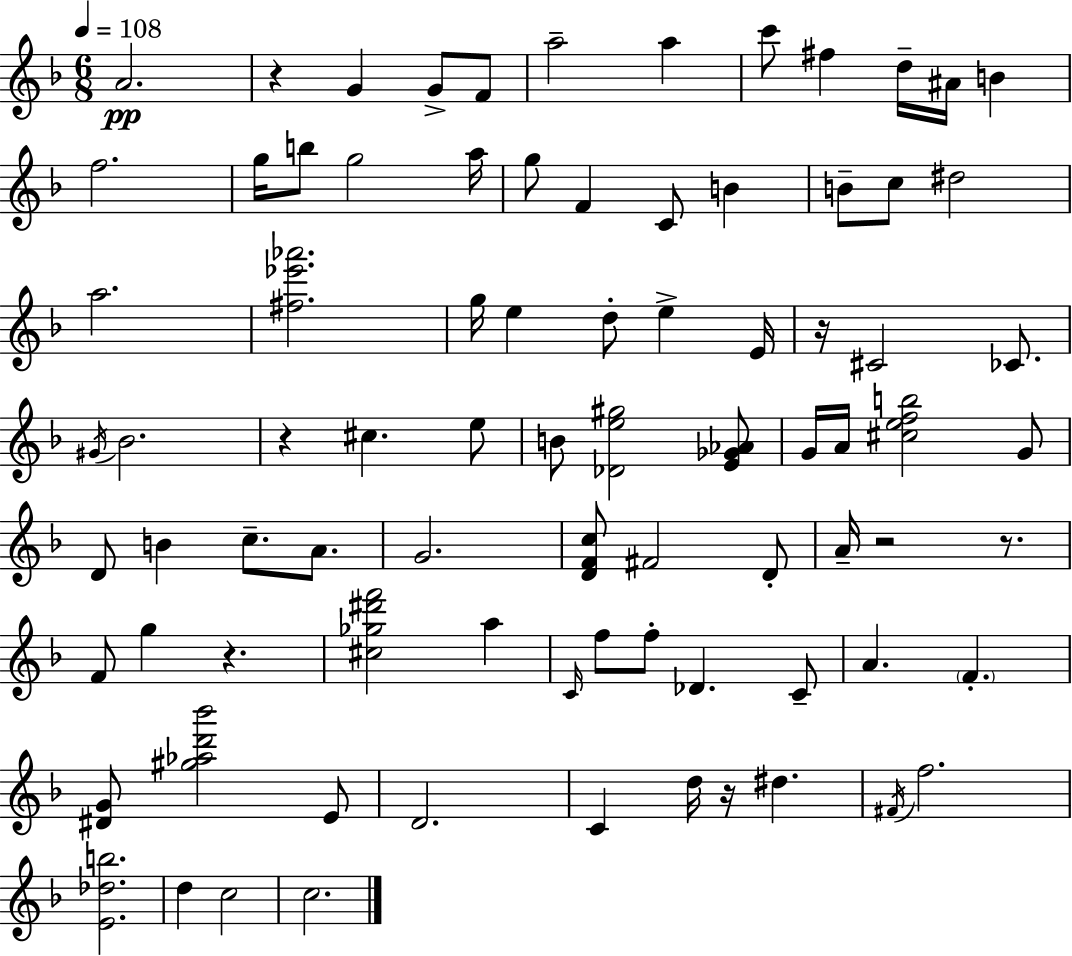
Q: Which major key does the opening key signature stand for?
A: F major